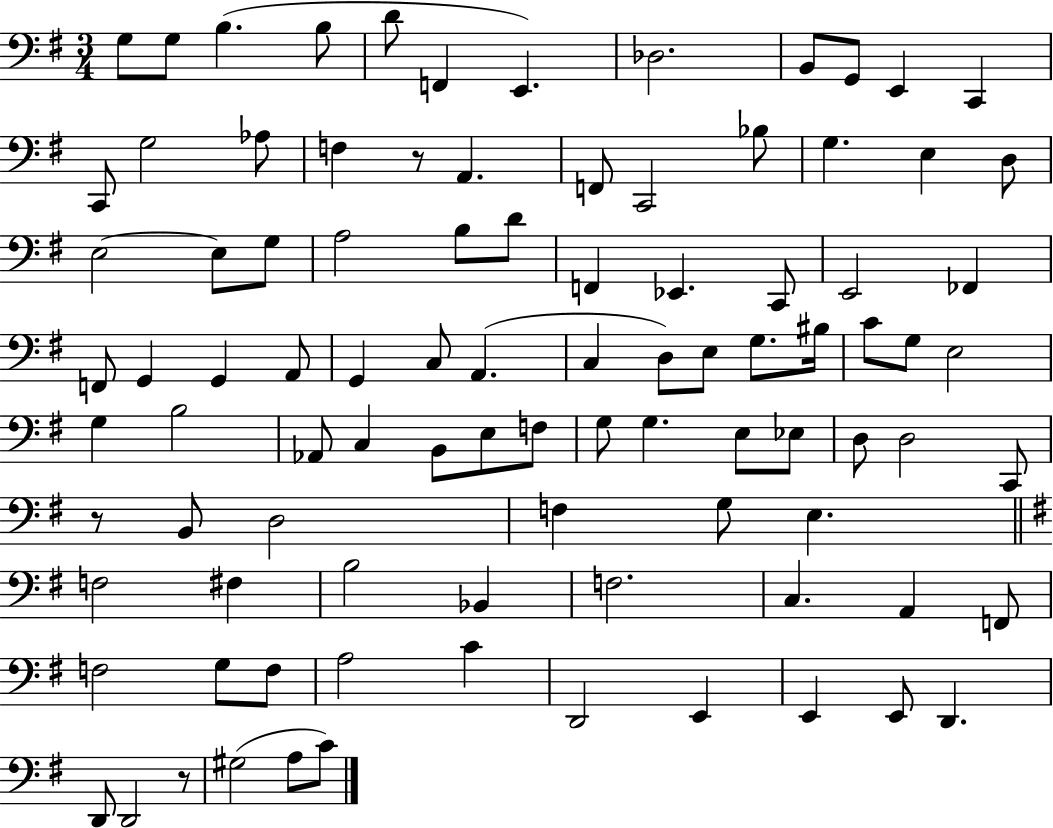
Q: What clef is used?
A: bass